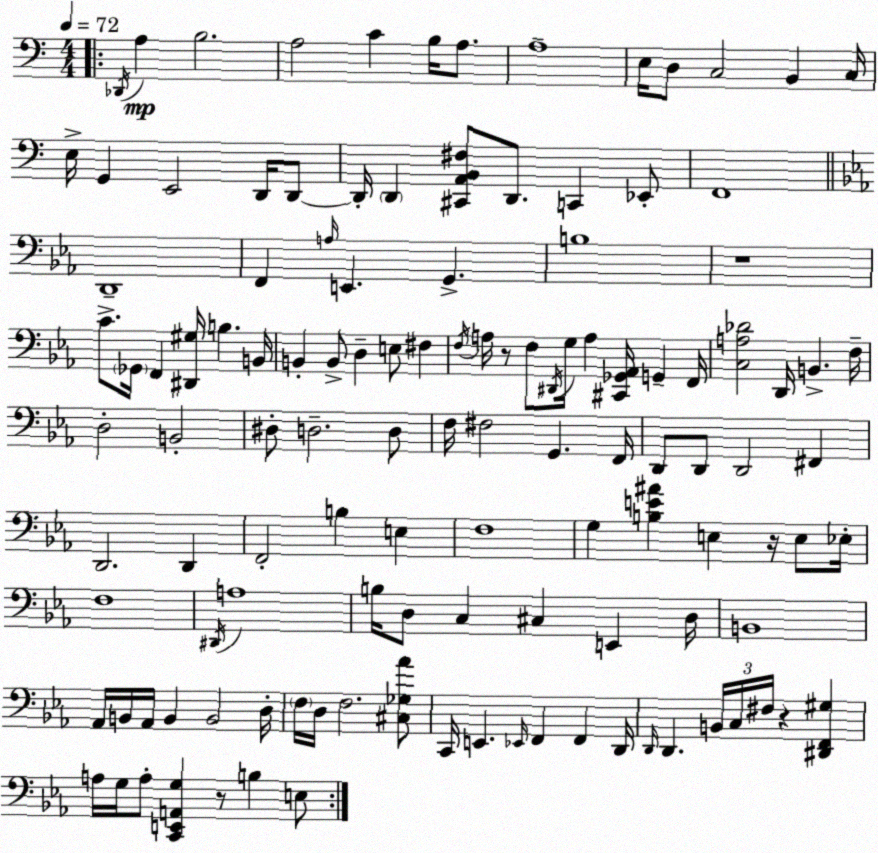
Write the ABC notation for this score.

X:1
T:
M:4/4
L:1/8
Q:1/4=72
K:Am clef=bass
|: {/_D,,/2} !mp!A,2 B,6 | A,4 C2 B,/2 A,3/2 | !tenuto!A,8 | E,/2 D, C,4 B,,2 C,/2 |
!accent!E,/2 G,,2 E,,4 D,,/2 D,,- | .D,,/2 D,,2 [^C,,A,,B,,^F,] D,,3/2 =C,,2 ._E,, | F,,8 ||
K:Eb clef=bass
!tenuto!D,,8 | F,,2 {=A,/2} =E,,3 !accent!G,,3 | =B,8 | z8 |
!accent!C3/2 _G,,/2 F,,2 [^D,,^G,]/2 =B,3 =B,,/2 | .=B,,2 !accent!=B,, !tenuto!D,2 =E, ^F,2 | {/F,/2} =A,/2 z F, {/^D,,/2} G,/2 =A,2 [^C,,_G,,_A,,]/2 !tenuto!=G,,2 F,,/2 | [C,=A,_D]4 =D,,/2 !accent!=B,,3 !tenuto!F,/2 |
.D,4 .=B,,4 | .^D, !tenuto!=D,6 =D, | F,/2 ^F,4 G,,3 =F,,/2 | D,, D,, D,,4 ^F,,2 |
D,,6 D,,2 | .F,,4 =B,2 =E,2 | F,8 | G,2 [=B,=E^A]2 =E,2 z/2 =E, ._E,/2 |
F,8 | {/^D,,/2} =A,8 | =B,/2 D, C,2 ^C,2 =E,,2 D,/2 | =B,,8 |
A,,/2 =B,,/2 A,,/2 =B,,2 =B,,4 .D,/2 | F,/2 D,/2 F,6 [^C,_G,A] | C,,/2 =E,,3 {_E,,/2} F,,2 F,,2 D,,/2 | {D,,/2} D,,3 (3=B,,/2 C,/2 ^F,/2 z2 [^D,,=F,,^G,]2 |
=A,/2 G,/2 .=A, [C,,=E,,=A,,G,]2 z =B,2 =E, :|